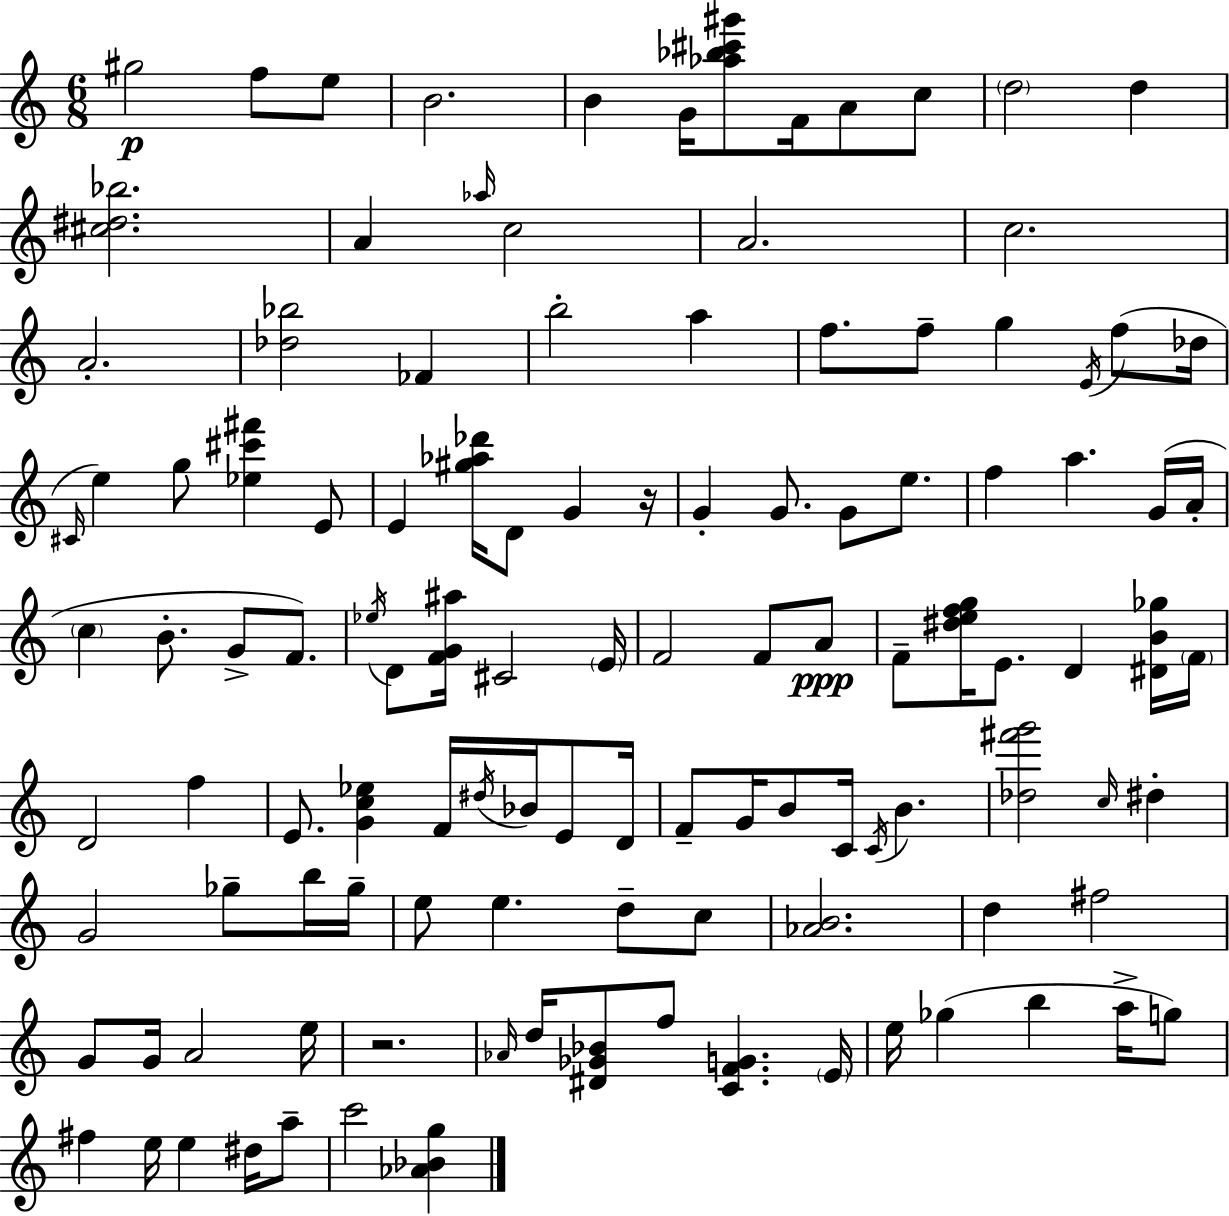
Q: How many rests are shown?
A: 2